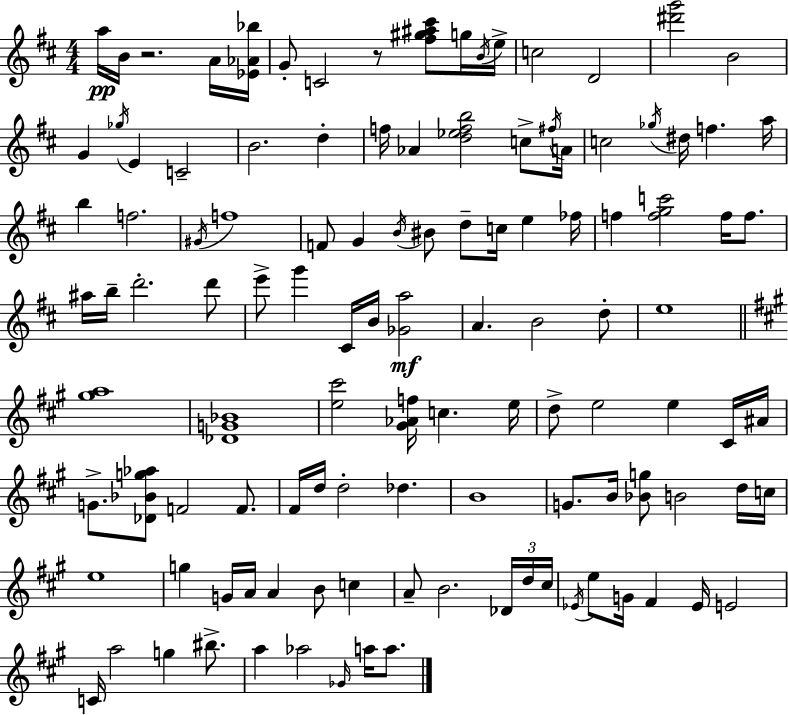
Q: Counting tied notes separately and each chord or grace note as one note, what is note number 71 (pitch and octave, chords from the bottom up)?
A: A#4